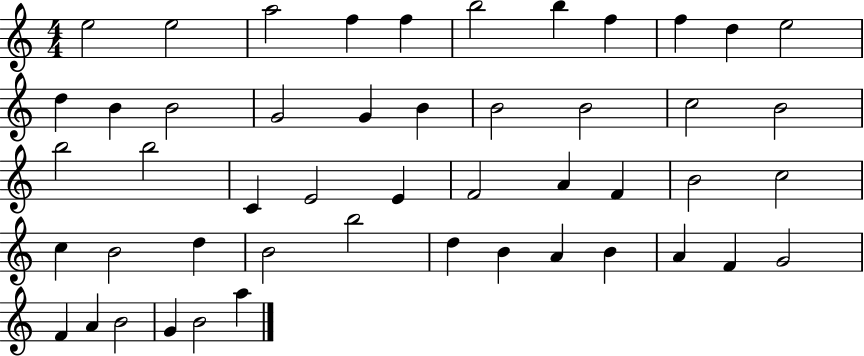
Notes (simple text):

E5/h E5/h A5/h F5/q F5/q B5/h B5/q F5/q F5/q D5/q E5/h D5/q B4/q B4/h G4/h G4/q B4/q B4/h B4/h C5/h B4/h B5/h B5/h C4/q E4/h E4/q F4/h A4/q F4/q B4/h C5/h C5/q B4/h D5/q B4/h B5/h D5/q B4/q A4/q B4/q A4/q F4/q G4/h F4/q A4/q B4/h G4/q B4/h A5/q